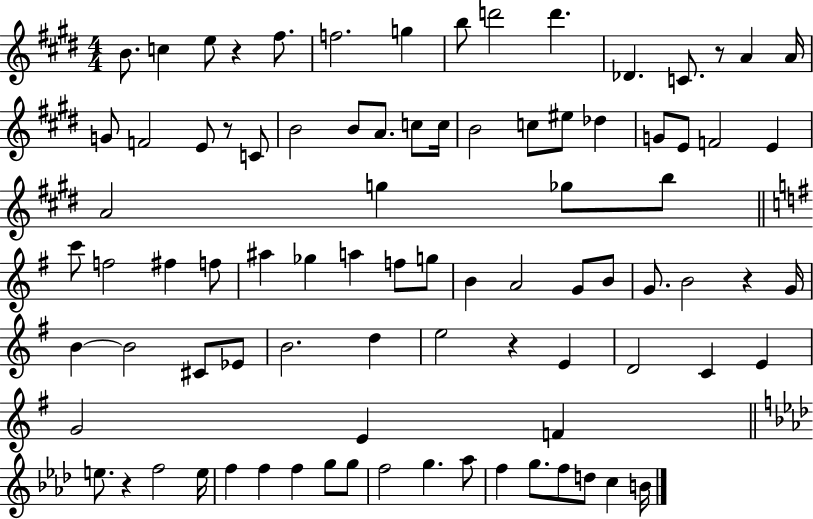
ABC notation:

X:1
T:
M:4/4
L:1/8
K:E
B3/2 =c2 e z2 f3/2 | =f6 =g2 | b =d'4 =d'3 | _D3 =C3/2 z A2 A/2 |
=G =F4 E z =C | B4 B A3/2 =c =c/2 | B4 =c ^e _d2 | =G E =F4 E2 |
A4 =g2 _g b ||
K:G
c' =f4 ^f2 =f | ^a2 _g2 =a2 =f =g | B2 A4 G B | G3/2 B4 z2 G/2 |
B2- B4 ^C _E | B6 d2 | e4 z2 E2 | D4 C2 E2 |
G4 E2 =F2 ||
K:Fm
=e3/2 z2 f4 =e/2 | f2 f2 f2 g g | f4 g3 a | f2 g3/2 f =d c2 =B/2 |]